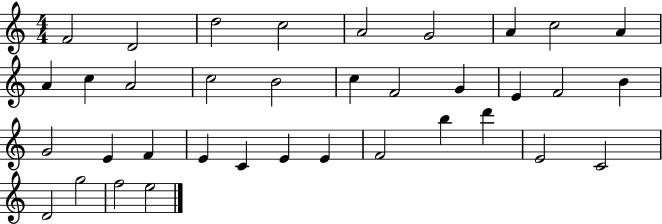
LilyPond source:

{
  \clef treble
  \numericTimeSignature
  \time 4/4
  \key c \major
  f'2 d'2 | d''2 c''2 | a'2 g'2 | a'4 c''2 a'4 | \break a'4 c''4 a'2 | c''2 b'2 | c''4 f'2 g'4 | e'4 f'2 b'4 | \break g'2 e'4 f'4 | e'4 c'4 e'4 e'4 | f'2 b''4 d'''4 | e'2 c'2 | \break d'2 g''2 | f''2 e''2 | \bar "|."
}